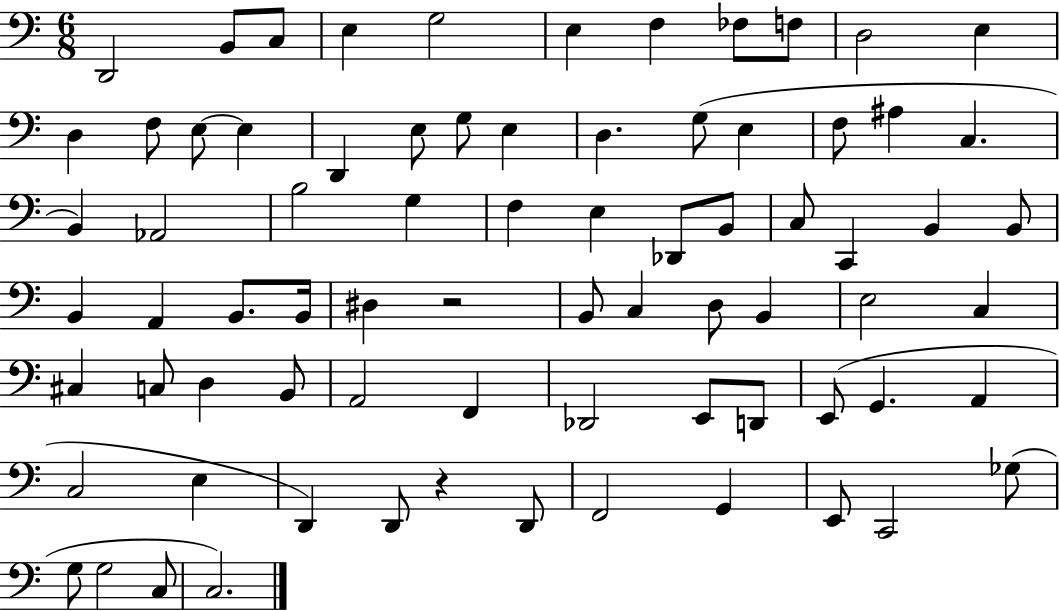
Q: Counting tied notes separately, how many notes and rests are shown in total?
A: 76